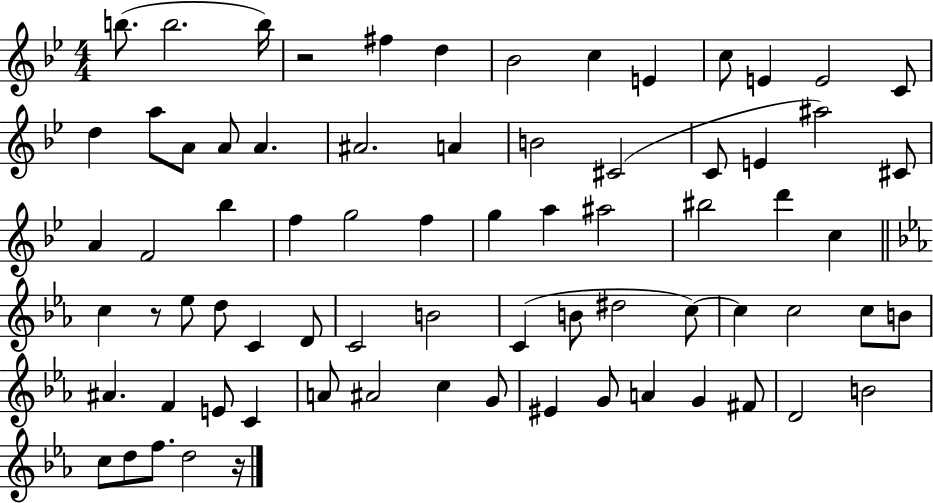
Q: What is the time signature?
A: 4/4